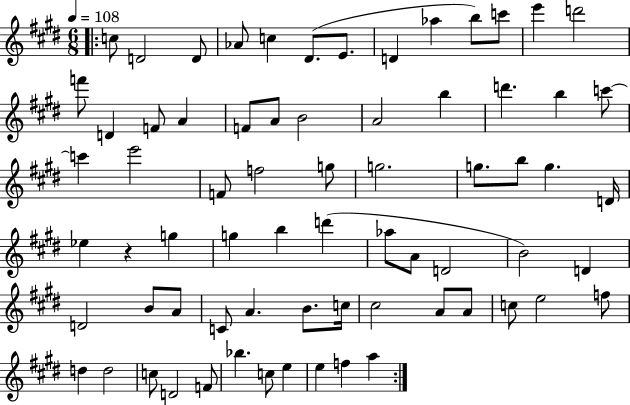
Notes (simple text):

C5/e D4/h D4/e Ab4/e C5/q D#4/e. E4/e. D4/q Ab5/q B5/e C6/e E6/q D6/h F6/e D4/q F4/e A4/q F4/e A4/e B4/h A4/h B5/q D6/q. B5/q C6/e C6/q E6/h F4/e F5/h G5/e G5/h. G5/e. B5/e G5/q. D4/s Eb5/q R/q G5/q G5/q B5/q D6/q Ab5/e A4/e D4/h B4/h D4/q D4/h B4/e A4/e C4/e A4/q. B4/e. C5/s C#5/h A4/e A4/e C5/e E5/h F5/e D5/q D5/h C5/e D4/h F4/e Bb5/q. C5/e E5/q E5/q F5/q A5/q